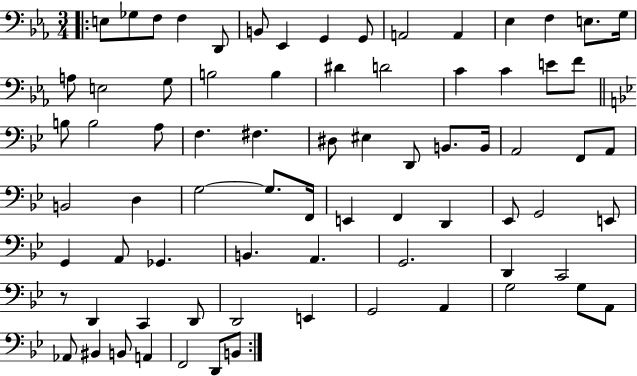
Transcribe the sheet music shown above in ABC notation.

X:1
T:
M:3/4
L:1/8
K:Eb clef=bass
|: =E, _G, F, F,2 D,, | =B,, E,,2 G,,2 G,, | =A,,4 =A,,2 | E,2 F,2 =E,3/2 G,/2 |
=A, =E,4 G, | =B,4 =B,2 | ^D2 =D4 | C2 C2 =E F ||
K:Gm clef=bass
=B, =B,4 A, | F,3 ^F,3 | ^D, ^E,2 =D,, =B,,3/2 =B,,/2 | A,,4 F,, A,, |
=B,,4 D,2 | G,4- G,3/2 F,,/2 | =E,,2 F,,2 D,,2 | E,, G,,4 =E,, |
G,,2 A,, _G,,3 | =B,,3 A,,3 | G,,6 | D,,2 C,,4 |
z D,,2 C,,2 D,, | D,,4 =E,,2 | G,,4 A,,2 | G,4 G, A,, |
_A,, ^B,,2 =B,, =A,,2 | F,,4 D,, =B,, :|